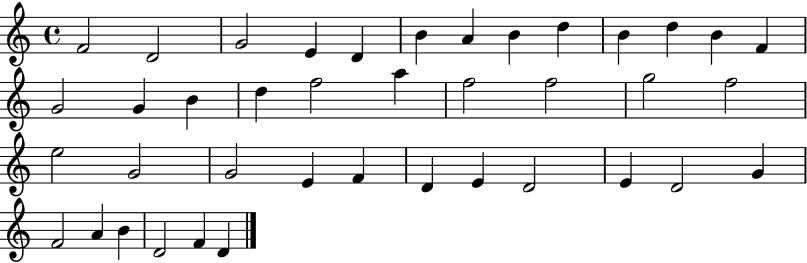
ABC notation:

X:1
T:
M:C
L:1/8
K:C
F4 D4 | G4 E2 D2 | B2 A2 B2 d2 | B2 d2 B2 F2 |
G4 G2 B2 | d2 f4 a2 | f4 f4 | g4 f4 |
e4 G4 | G4 E2 F2 | D2 E2 D4 | E2 D4 G2 |
F4 A2 B2 | D4 F2 D2 |]